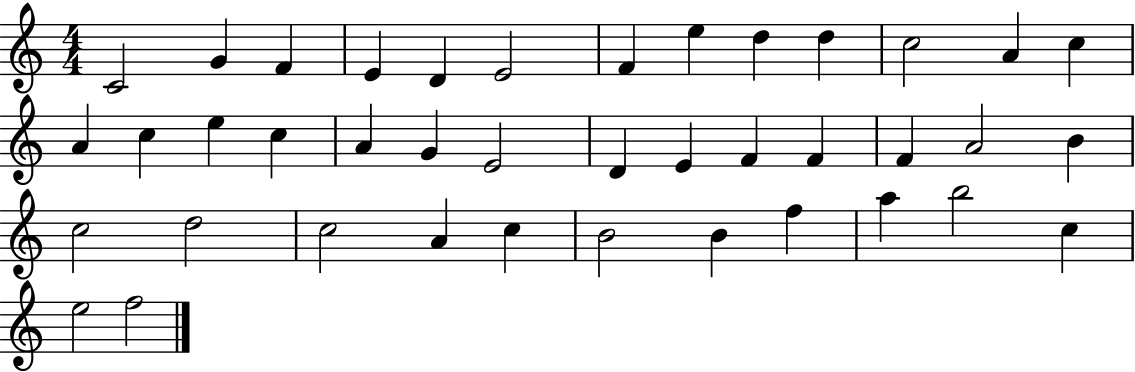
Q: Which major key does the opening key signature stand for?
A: C major